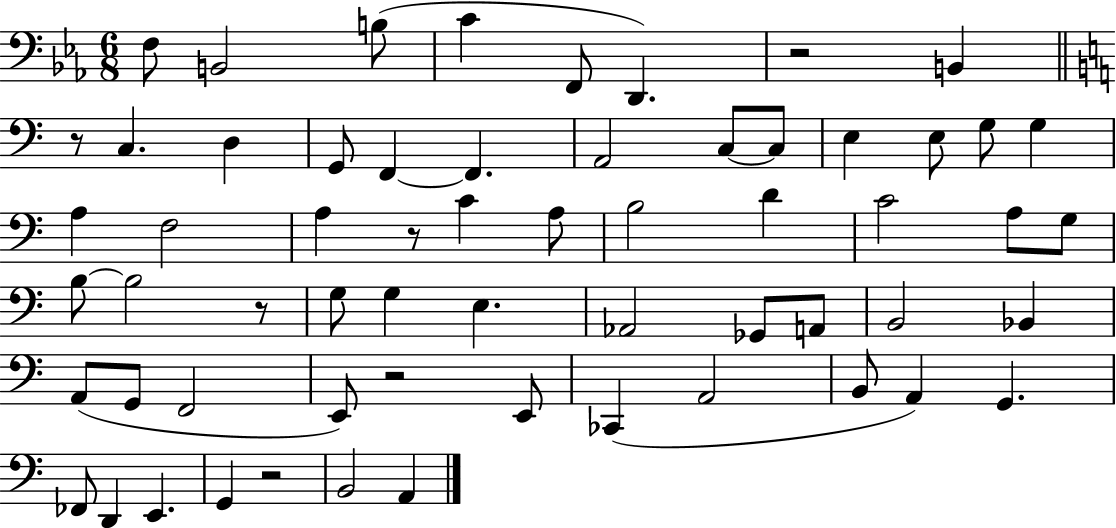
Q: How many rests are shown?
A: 6